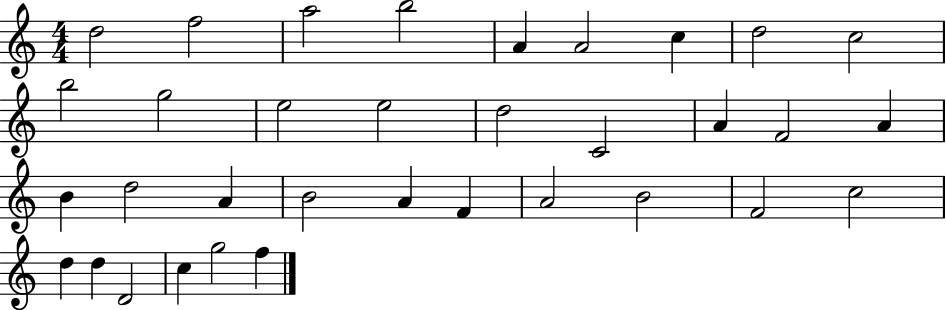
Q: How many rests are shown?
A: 0